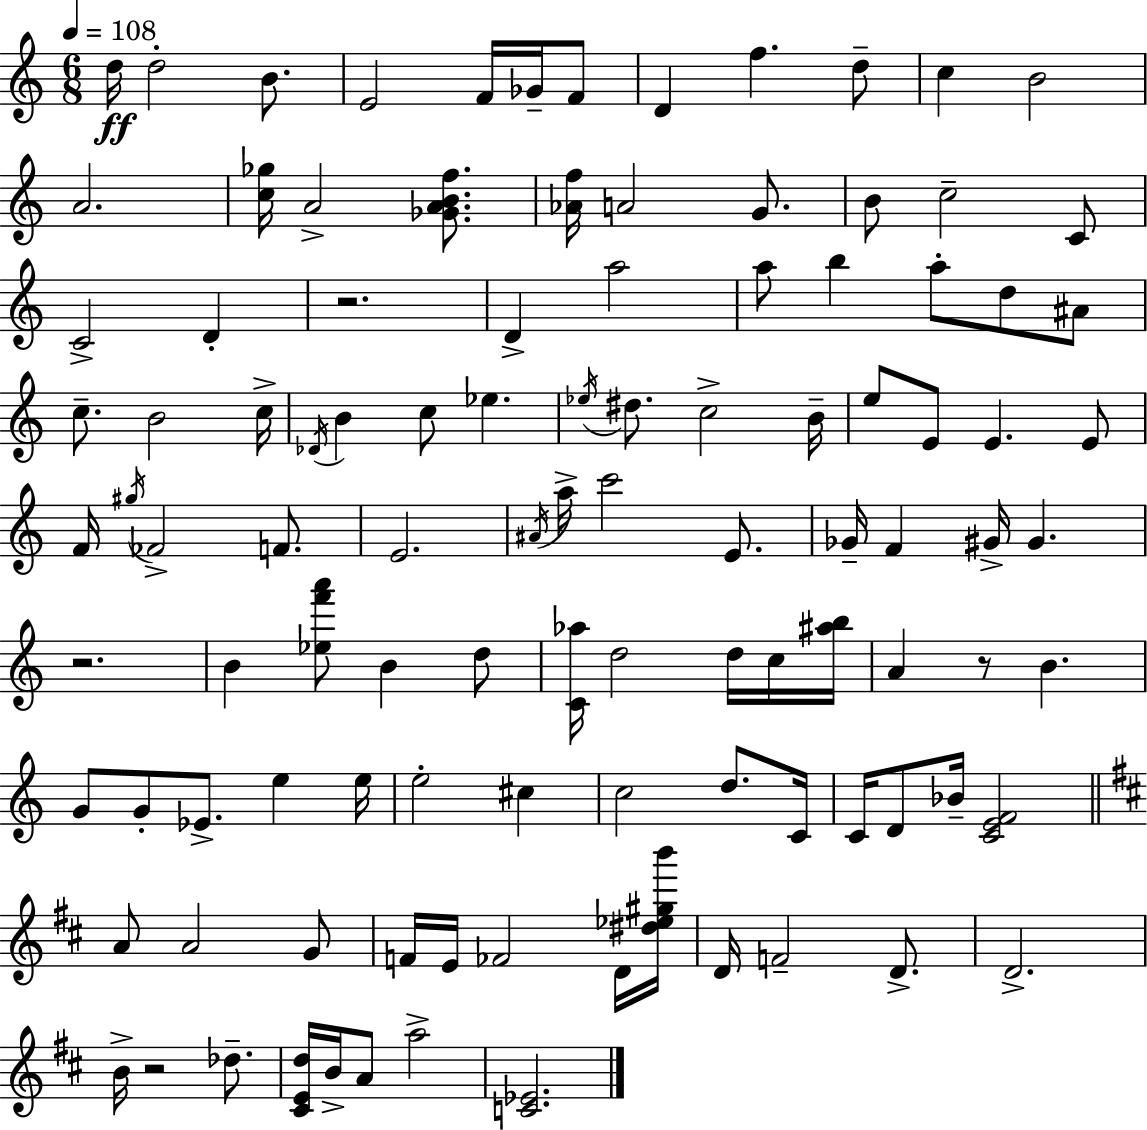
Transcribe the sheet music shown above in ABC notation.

X:1
T:
M:6/8
L:1/8
Q:1/4=108
K:C
!ff!d/2 .d4 B3/2 | E4 F/2 !tenuto!_G/2 F | D2 f3 !tenuto!d | c2 B4 |
A6 | [c_g]/2 !accent!A4 [_GABf]3/2 | [_Af]/2 =A4 G3/2 | B !tenuto!c4 C |
!accent!C4 .D2 | z6 | !accent!D2 a4 | a b2 .a d ^A |
!tenuto!c3/2 B4 !accent!c/2 | {/_D/2} B2 c _e3 | {/_e/2} ^d3/2 !accent!c4 !tenuto!B/2 | e E E3 E |
F/2 {/^g/2} !accent!_F4 =F3/2 | E6 | {/^A/2} !accent!=a/2 c'4 E3/2 | !tenuto!_G/2 F2 !accent!^G/2 ^G3 |
z6 | B2 [_ef'a'] B2 d | [C_a]/2 d4 d/2 c/2 [^ab]/2 | A2 z B3 |
G .G !accent!_E3/2 =e2 =e/2 | .e4 ^c2 | c4 d3/2 C/2 | C/2 D !tenuto!_B/2 [CEF]4 ||
K:Bm
A A4 G | =F/2 E/2 _F4 D/2 [^d_e^gb']/2 | D/2 !tenuto!=F4 !accent!D3/2 | !accent!D6 |
!accent!B/2 z4 !tenuto!_d3/2 | [CEd]/2 !accent!B/2 A !accent!a4 | [=C_E]6 |]